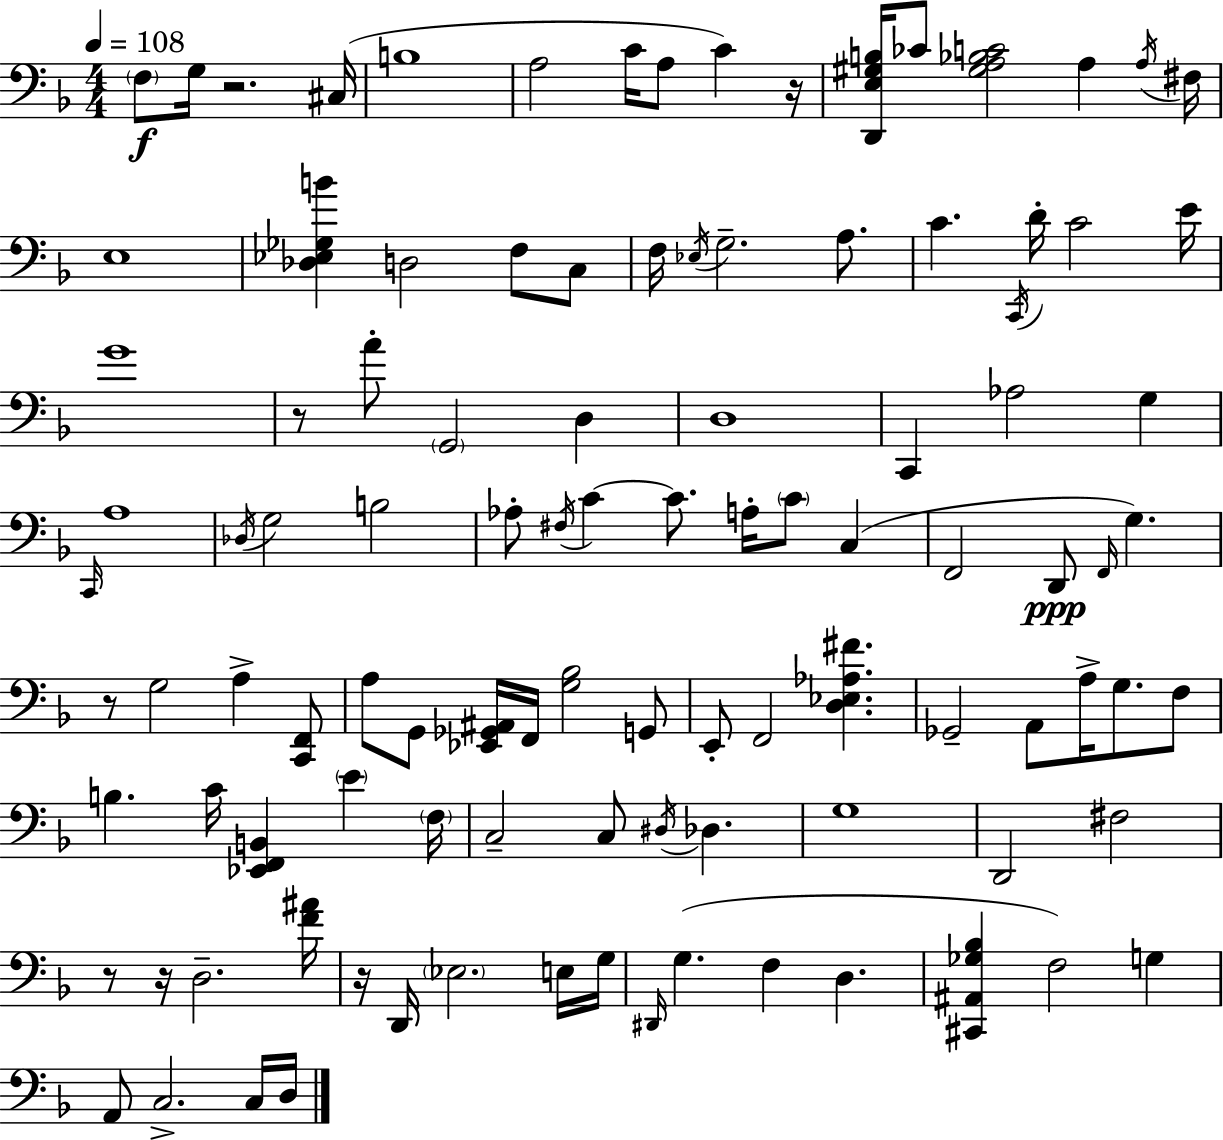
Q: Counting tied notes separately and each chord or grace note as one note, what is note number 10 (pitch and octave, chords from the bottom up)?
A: Cb4